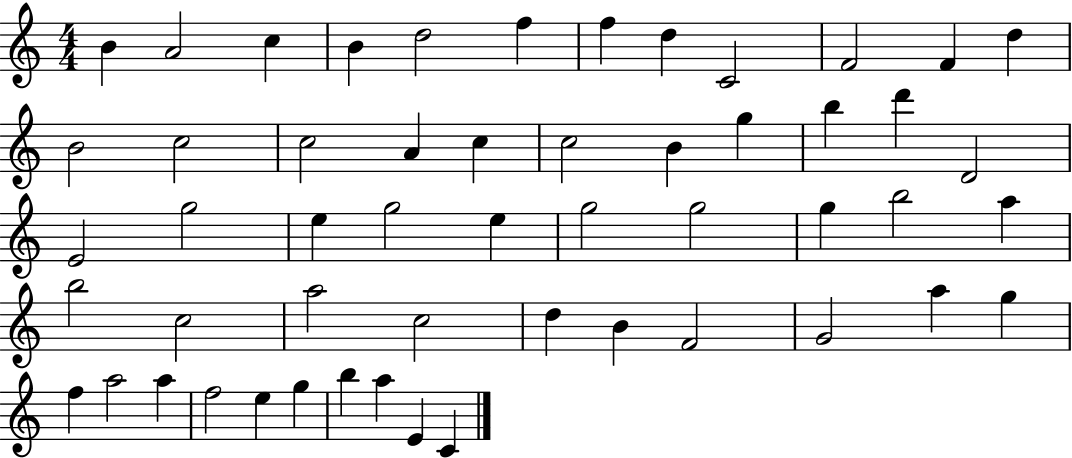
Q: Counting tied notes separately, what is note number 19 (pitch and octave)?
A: B4